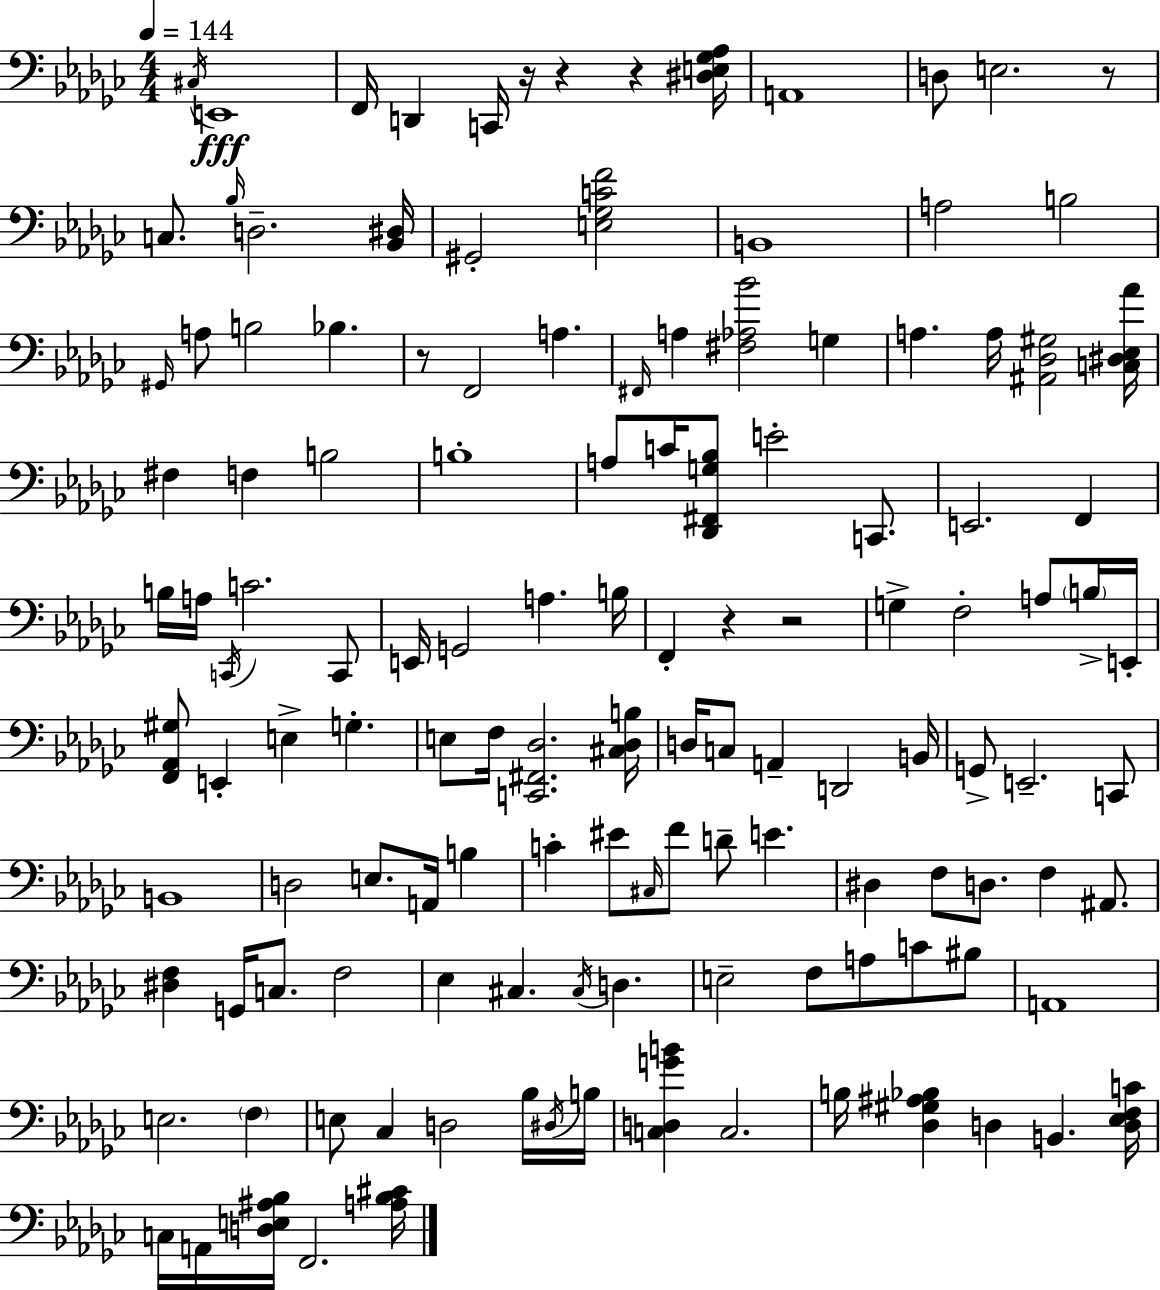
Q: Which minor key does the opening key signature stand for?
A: Eb minor